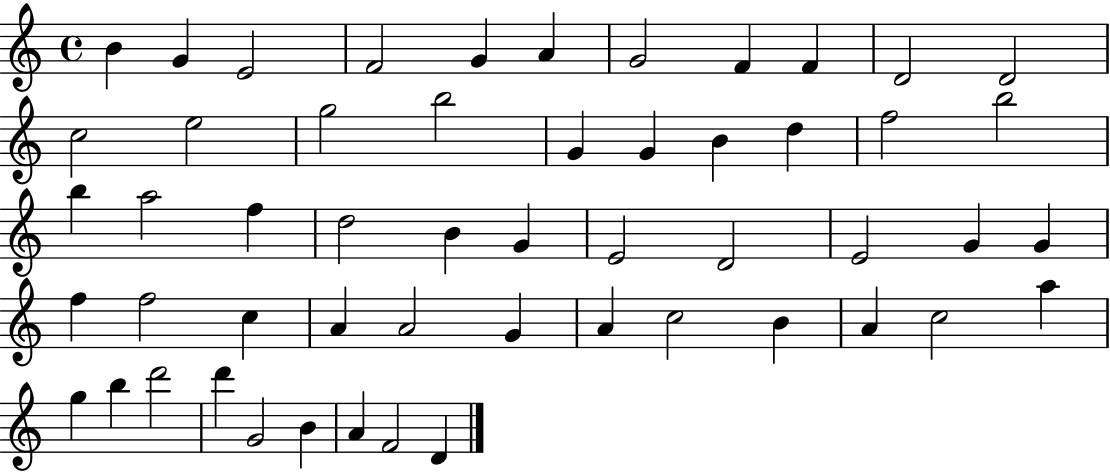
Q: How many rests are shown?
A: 0